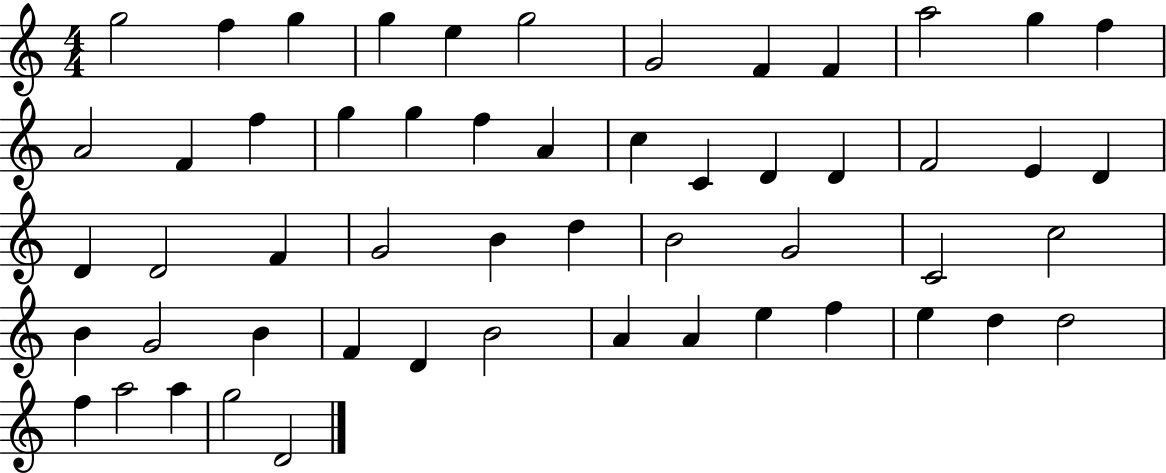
{
  \clef treble
  \numericTimeSignature
  \time 4/4
  \key c \major
  g''2 f''4 g''4 | g''4 e''4 g''2 | g'2 f'4 f'4 | a''2 g''4 f''4 | \break a'2 f'4 f''4 | g''4 g''4 f''4 a'4 | c''4 c'4 d'4 d'4 | f'2 e'4 d'4 | \break d'4 d'2 f'4 | g'2 b'4 d''4 | b'2 g'2 | c'2 c''2 | \break b'4 g'2 b'4 | f'4 d'4 b'2 | a'4 a'4 e''4 f''4 | e''4 d''4 d''2 | \break f''4 a''2 a''4 | g''2 d'2 | \bar "|."
}